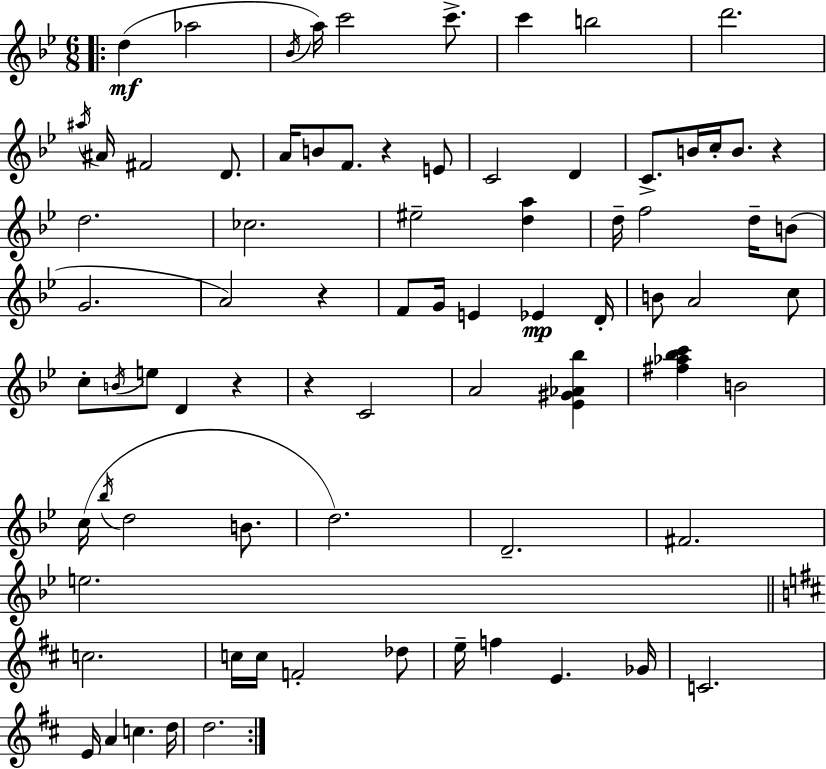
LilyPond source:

{
  \clef treble
  \numericTimeSignature
  \time 6/8
  \key g \minor
  \repeat volta 2 { \bar ".|:" d''4(\mf aes''2 | \acciaccatura { bes'16 }) a''16 c'''2 c'''8.-> | c'''4 b''2 | d'''2. | \break \acciaccatura { ais''16 } ais'16 fis'2 d'8. | a'16 b'8 f'8. r4 e'8 | c'2 d'4 | c'8.-> b'16 c''16-. b'8. r4 | \break d''2. | ces''2. | eis''2-- <d'' a''>4 | d''16-- f''2 d''16-- b'8( | \break g'2. | a'2) r4 | f'8 g'16 e'4 ees'4\mp d'16-. | b'8 a'2 c''8 | \break c''8-. \acciaccatura { b'16 } e''8 d'4 r4 | r4 c'2 | a'2 <ees' gis' aes' bes''>4 | <fis'' aes'' bes'' c'''>4 b'2 | \break c''16( \acciaccatura { bes''16 } d''2 b'8. | d''2.) | d'2.-- | fis'2. | \break e''2. | \bar "||" \break \key d \major c''2. | c''16 c''16 f'2-. des''8 | e''16-- f''4 e'4. ges'16 | c'2. | \break e'16 a'4 c''4. d''16 | d''2. | }
}